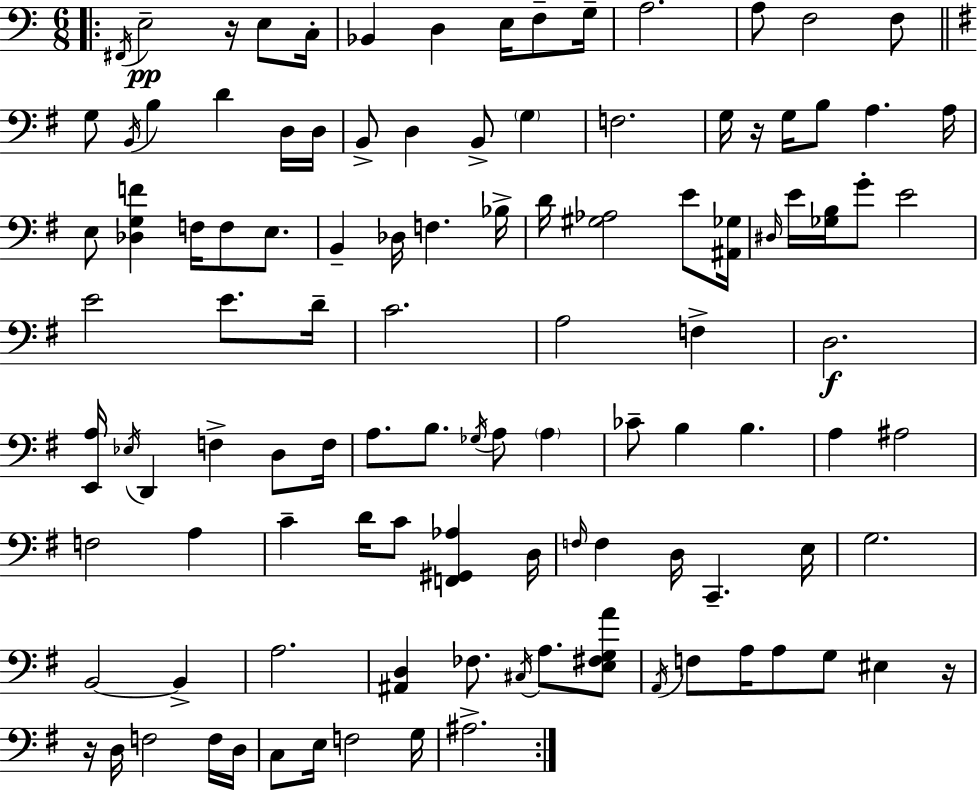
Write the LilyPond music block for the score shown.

{
  \clef bass
  \numericTimeSignature
  \time 6/8
  \key c \major
  \repeat volta 2 { \bar ".|:" \acciaccatura { fis,16 }\pp e2-- r16 e8 c16-. | bes,4 d4 e16 f8-- g16-- | a2. | a8 f2 f8 | \break \bar "||" \break \key e \minor g8 \acciaccatura { b,16 } b4 d'4 d16 d16 | b,8-> d4 b,8-> \parenthesize g4 | f2. | g16 r16 g16 b8 a4. a16 | \break e8 <des g f'>4 f16 f8 e8. | b,4-- des16 f4. bes16-> | d'16 <gis aes>2 e'8 <ais, ges>16 | \grace { dis16 } e'16 <ges b>16 g'8-. e'2 | \break e'2 e'8. d'16-- | c'2. | a2 f4-> | d2.\f | \break <e, a>16 \acciaccatura { ees16 } d,4 f4-> d8 f16 | a8. b8. \acciaccatura { ges16 } a8 \parenthesize a4 | ces'8-- b4 b4. | a4 ais2 | \break f2 a4 | c'4-- d'16 c'8 <f, gis, aes>4 d16 | \grace { f16 } f4 d16 c,4.-- e16 | g2. | \break b,2~ b,4-> | a2. | <ais, d>4 fes8. \acciaccatura { cis16 } a8. <e fis g a'>8 | \acciaccatura { a,16 } f8 a16 a8 g8 eis4 r16 | \break r16 d16 f2 f16 d16 | c8 e16 f2 g16 | ais2.-> | }
}